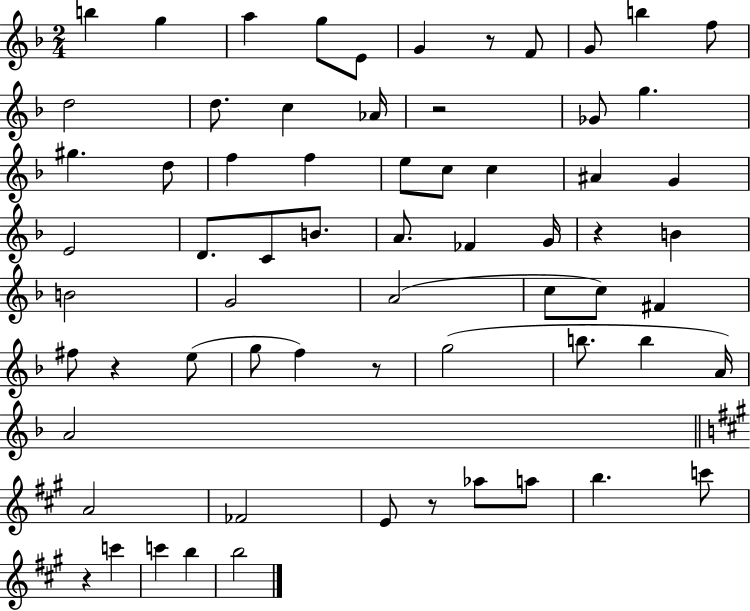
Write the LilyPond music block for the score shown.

{
  \clef treble
  \numericTimeSignature
  \time 2/4
  \key f \major
  b''4 g''4 | a''4 g''8 e'8 | g'4 r8 f'8 | g'8 b''4 f''8 | \break d''2 | d''8. c''4 aes'16 | r2 | ges'8 g''4. | \break gis''4. d''8 | f''4 f''4 | e''8 c''8 c''4 | ais'4 g'4 | \break e'2 | d'8. c'8 b'8. | a'8. fes'4 g'16 | r4 b'4 | \break b'2 | g'2 | a'2( | c''8 c''8) fis'4 | \break fis''8 r4 e''8( | g''8 f''4) r8 | g''2( | b''8. b''4 a'16) | \break a'2 | \bar "||" \break \key a \major a'2 | fes'2 | e'8 r8 aes''8 a''8 | b''4. c'''8 | \break r4 c'''4 | c'''4 b''4 | b''2 | \bar "|."
}